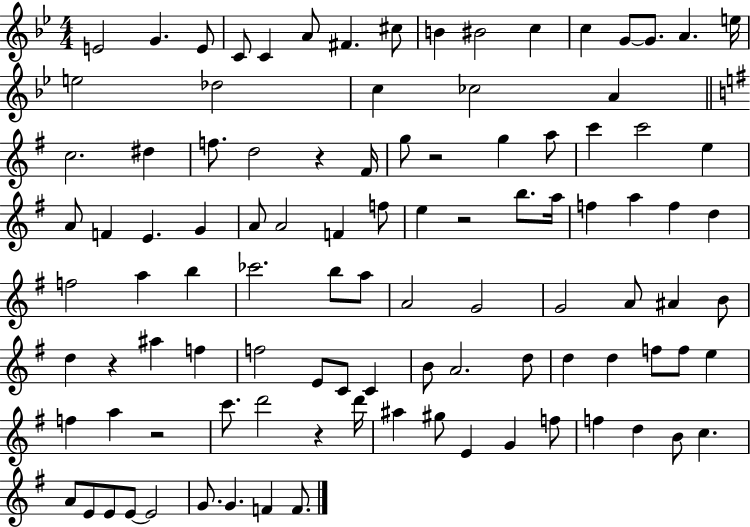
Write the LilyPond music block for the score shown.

{
  \clef treble
  \numericTimeSignature
  \time 4/4
  \key bes \major
  e'2 g'4. e'8 | c'8 c'4 a'8 fis'4. cis''8 | b'4 bis'2 c''4 | c''4 g'8~ g'8. a'4. e''16 | \break e''2 des''2 | c''4 ces''2 a'4 | \bar "||" \break \key g \major c''2. dis''4 | f''8. d''2 r4 fis'16 | g''8 r2 g''4 a''8 | c'''4 c'''2 e''4 | \break a'8 f'4 e'4. g'4 | a'8 a'2 f'4 f''8 | e''4 r2 b''8. a''16 | f''4 a''4 f''4 d''4 | \break f''2 a''4 b''4 | ces'''2. b''8 a''8 | a'2 g'2 | g'2 a'8 ais'4 b'8 | \break d''4 r4 ais''4 f''4 | f''2 e'8 c'8 c'4 | b'8 a'2. d''8 | d''4 d''4 f''8 f''8 e''4 | \break f''4 a''4 r2 | c'''8. d'''2 r4 d'''16 | ais''4 gis''8 e'4 g'4 f''8 | f''4 d''4 b'8 c''4. | \break a'8 e'8 e'8 e'8~ e'2 | g'8. g'4. f'4 f'8. | \bar "|."
}